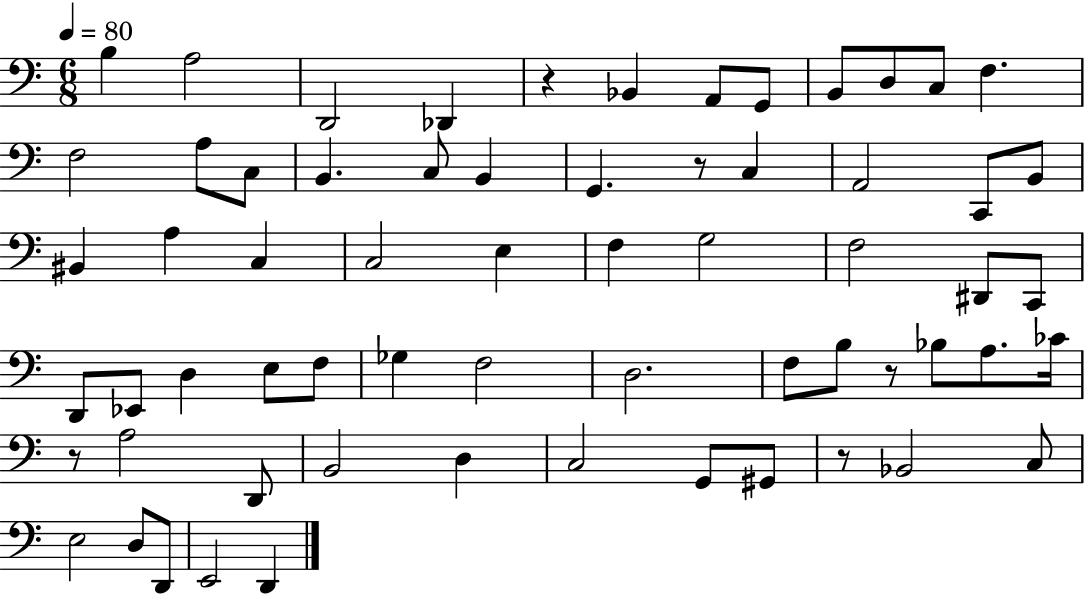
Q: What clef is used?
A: bass